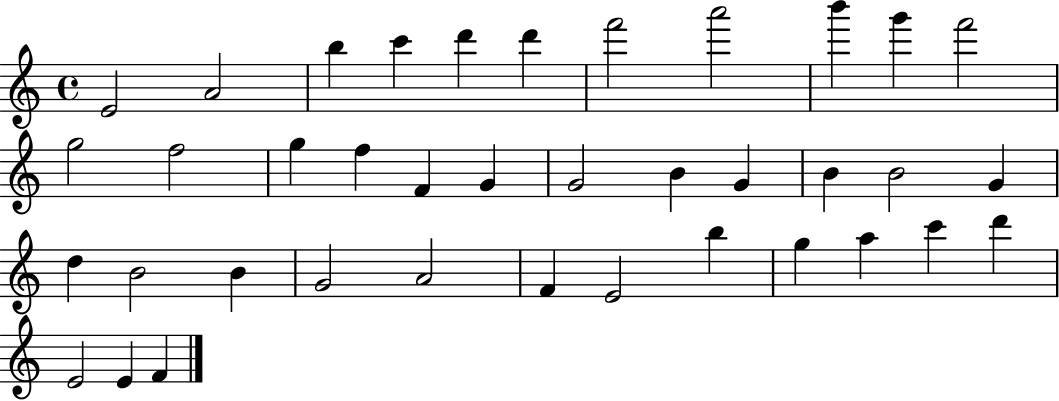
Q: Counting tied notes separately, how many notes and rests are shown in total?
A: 38